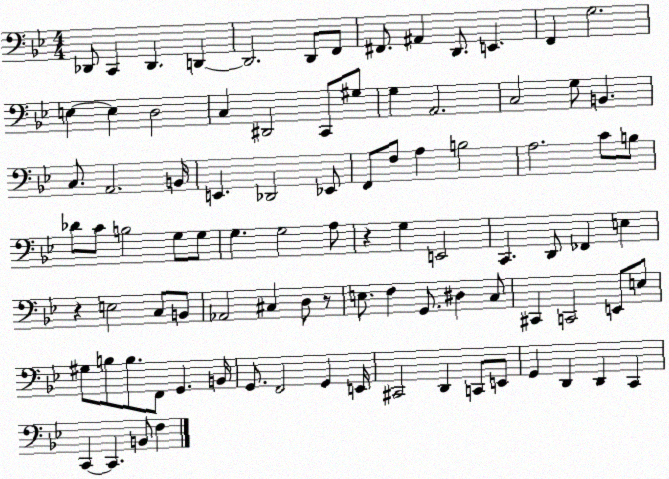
X:1
T:
M:4/4
L:1/8
K:Bb clef=bass
_D,, C,,2 _D,,3 =D,,2- | D,,6 D,, F,, | ^F,,3/2 ^A,,2 D,,3/2 =E,,3 | F,,2 G,6 |
=E,2- =E,2 D,4 | C,2 ^D,,4 C,, ^G, | G,2 A,,6 | C,4 G, =B,,3 |
C,3/2 A,,6 =B,,/2 | =E,,3 _D,,4 _E,, | F,, F, A,2 =B,4 | A,6 C =B, |
_D C =B,4 G, G, | G,3 G,4 A, | z2 G,2 =E,,4 | C,,3 D,, _F,,2 =E,2 |
z2 =E,4 C, =B,, | _A,,4 ^C,2 D, z | =E,3/2 F,2 G,,3/2 ^D,2 C, | ^C,,2 =C,,4 =E,, =E, |
^G, =B, =B,3/2 F,, =G,,3 =B,,/2 | G,,3/2 F,,4 G,,2 =E,,/2 | ^C,,4 D,,2 =C,, =E,, | G,,2 D,,2 D,,2 C,,2 |
C,,2- C,,3 =B,, F,2 |]